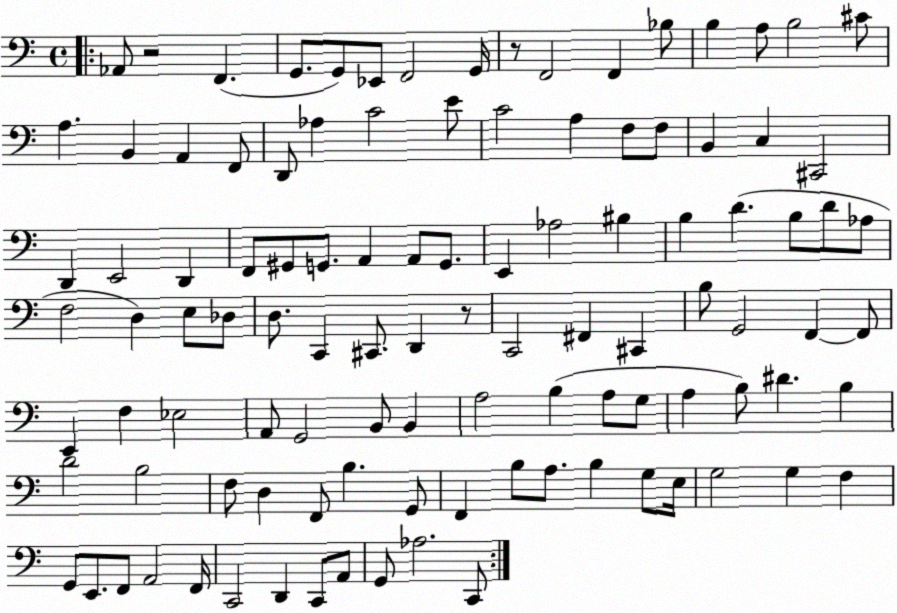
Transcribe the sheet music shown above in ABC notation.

X:1
T:
M:C
L:1/8
K:C clef=bass
|: _A,, z4 (F,,3 | G,,3/2 G,,) _E,, F,,4 G,,/2 | z F,,4 F,,2 _B, | B,2 A, B,4 ^C |
A,3 B,,2 A,,2 F,, | D,, _A,2 C4 E | C4 A,2 F, F, | B,,2 C,2 ^C,,4 |
D,,2 E,,4 D,,2 | F,, ^G,, =G,,3/2 A,,2 A,, =G,,3/2 | E,,2 _A,4 ^B,2 | B,2 (D3 B, D _A, |
F,4 D,2) E, _D, | D,3/2 C,,2 ^C,,3/2 D,,2 z | C,,4 ^F,,2 ^C,,2 | B, G,,4 F,,2- F,, |
E,,2 F,2 _E,4 | A,, G,,4 B,, B,,2 | A,4 (B,2 A, G, | A,2 B,) ^D3 B,2 |
D4 B,4 | F, D,2 F,, B,3 G,, | F,,2 B, A,3/2 B,2 G, E,/2 | G,4 G,2 F,2 |
G,, E,,3/2 F,, A,,4 F,,/2 | C,,4 D,,2 C,, A,, | G,, _A,6 C,, :|